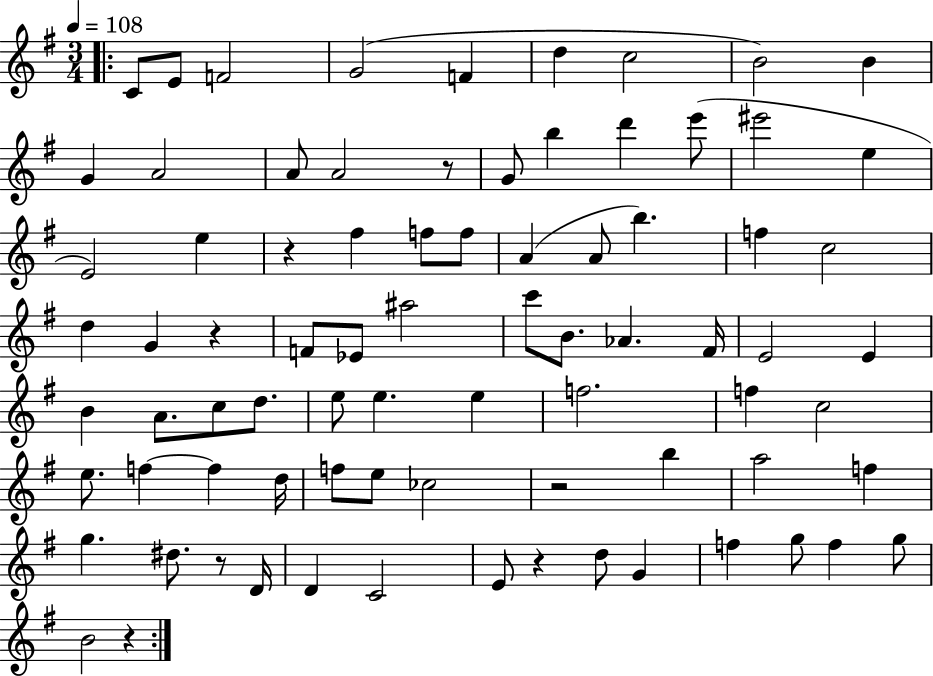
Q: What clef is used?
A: treble